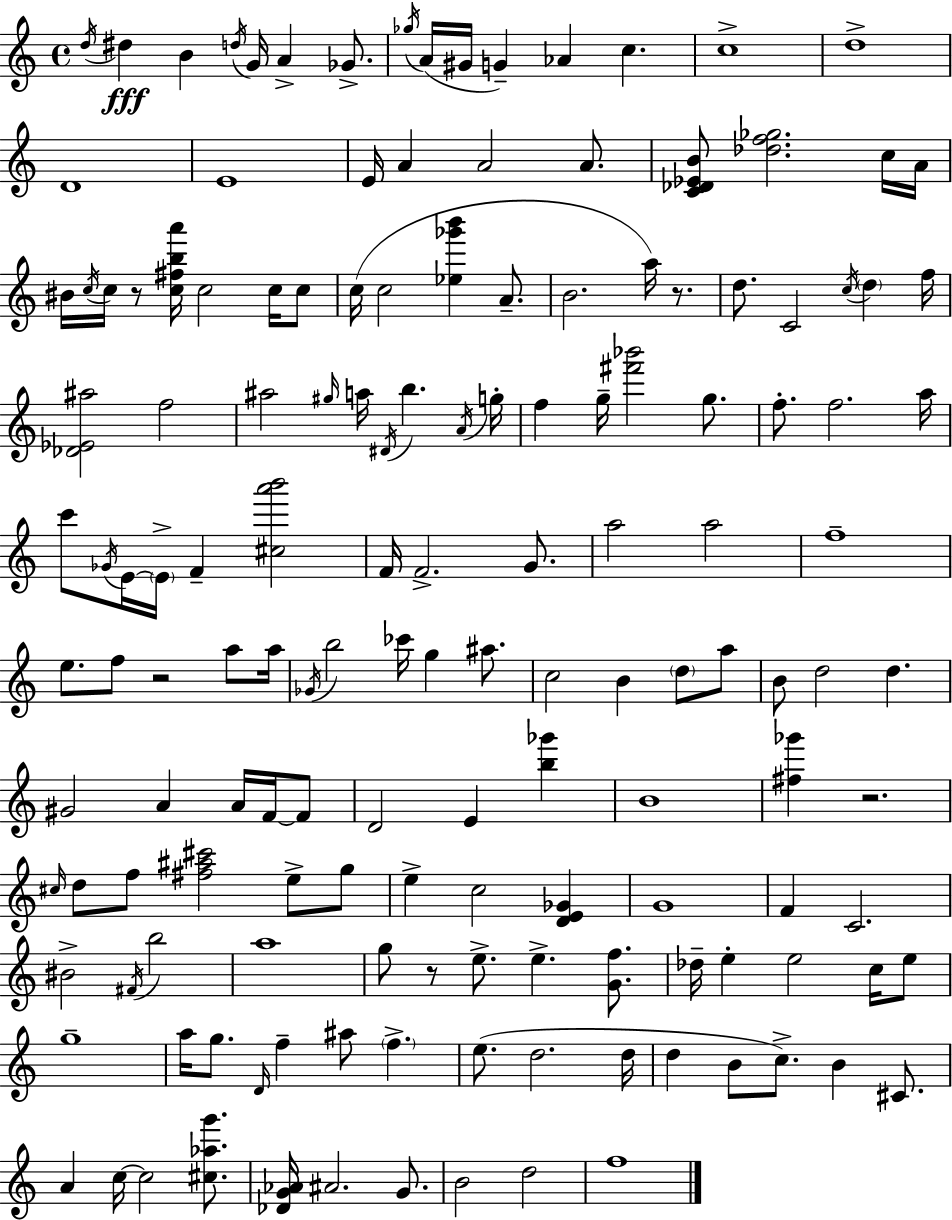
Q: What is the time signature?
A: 4/4